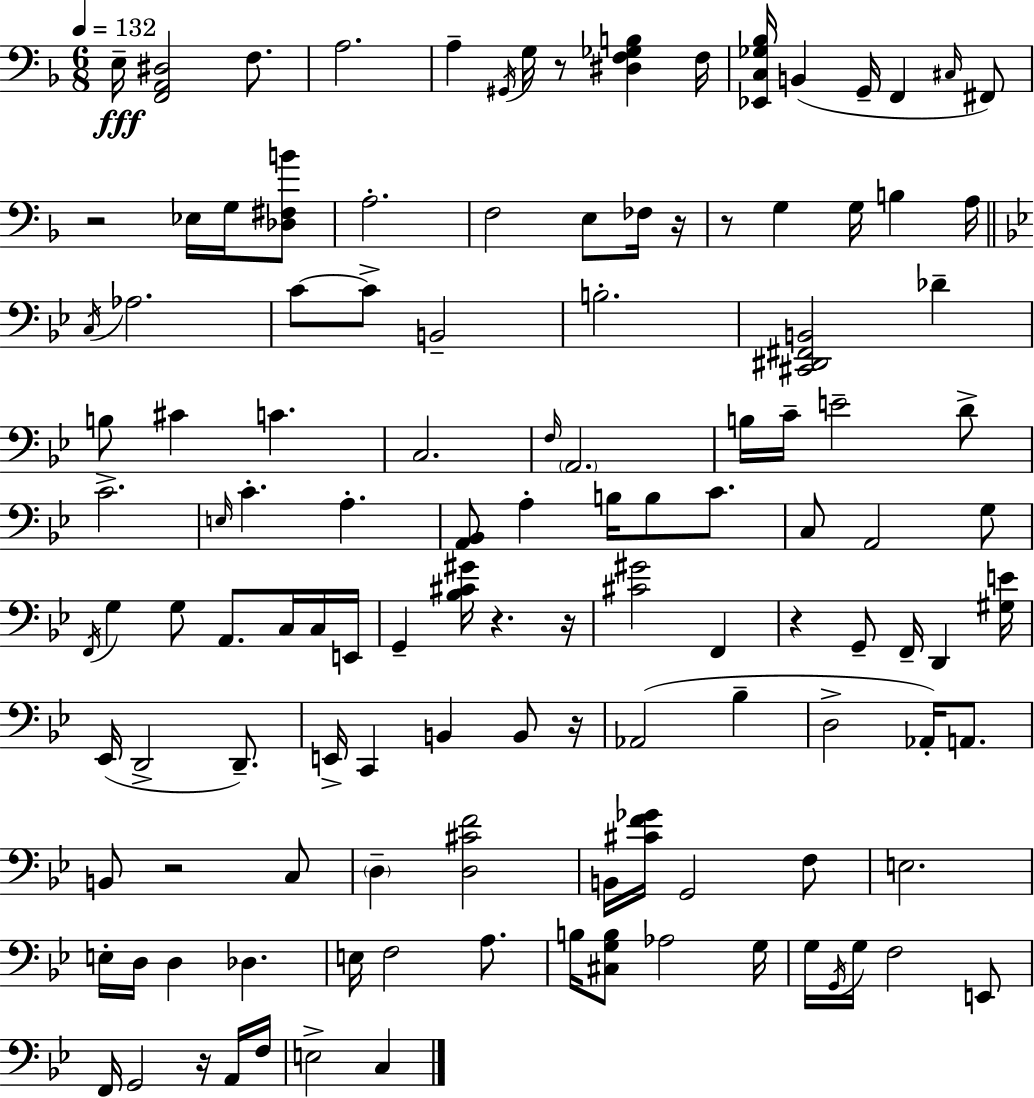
X:1
T:
M:6/8
L:1/8
Q:1/4=132
K:F clef=bass
!fff!!tenuto!E,/2 [F,,A,,^D,]4 F,3/2 | A,6 | !tenuto!A,2 {/^G,,/2} =G,/2 z [^D,F,_G,=B,]2 F,/2 | [_E,,C,_G,B,]/2 (=B,,2 !tenuto!=G,,/2 F,,2 {^C,/2} ^F,,) |
z4 _E,/2 G,/2 [_D,^F,=B] | .A,6 | F,4 E, _F,/2 z/2 | z G,2 G,/2 =B,2 A,/2 ||
K:Bb clef=bass
{/C,/2} _A,6 | C- !accent!C !tenuto!=B,,4 | .=B,6 | [^C,,^D,,^F,,=B,,]4 !tenuto!_D2 |
=B, ^C2 =C3 | C,6 | {F,/2} A,,6 | =B,/2 !tenuto!C/2 !tenuto!=E4 !accent!D |
!accent!C6 | {=E,/2} .C3 .A,3 | [A,,B,,] .A,2 =B,/2 =B, C3/2 | C, A,,4 G, |
{/F,,/2} G,2 G, A,,3/2 C,/2 C,/2 =E,,/2 | !tenuto!G,,2 [B,^C^G]/2 z3 z/2 | [^C^G]4 F,,2 | z2 !tenuto!G,, !tenuto!F,,/2 D,,2 [^G,=E]/2 |
(E,,/2 !accent!D,,4 !tenuto!D,,3/2) | !accent!=E,,/2 C,,2 =B,,2 =B,, z/2 | (_A,,4 !tenuto!B,2 | !accent!D,4 ._A,,/2) =A,,3/2 |
=B,, z4 C, | !tenuto!D,2 [D,^CF]4 | =B,,/2 [^CF_G]/2 =G,,4 F, | =E,6 |
.=E,/2 D,/2 D,2 _D,3 | =E,/2 F,4 A,3/2 | =B,/2 [^C,G,=B,] _A,4 G,/2 | G,/2 {/G,,/2} G,/2 F,4 =E,, |
F,,/2 G,,4 z/2 A,,/2 F,/2 | !accent!=E,4 C,2 |]